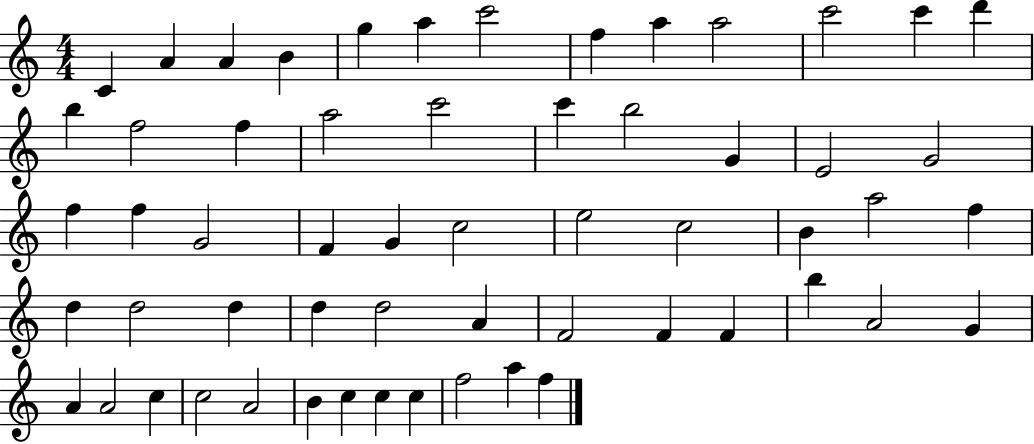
{
  \clef treble
  \numericTimeSignature
  \time 4/4
  \key c \major
  c'4 a'4 a'4 b'4 | g''4 a''4 c'''2 | f''4 a''4 a''2 | c'''2 c'''4 d'''4 | \break b''4 f''2 f''4 | a''2 c'''2 | c'''4 b''2 g'4 | e'2 g'2 | \break f''4 f''4 g'2 | f'4 g'4 c''2 | e''2 c''2 | b'4 a''2 f''4 | \break d''4 d''2 d''4 | d''4 d''2 a'4 | f'2 f'4 f'4 | b''4 a'2 g'4 | \break a'4 a'2 c''4 | c''2 a'2 | b'4 c''4 c''4 c''4 | f''2 a''4 f''4 | \break \bar "|."
}